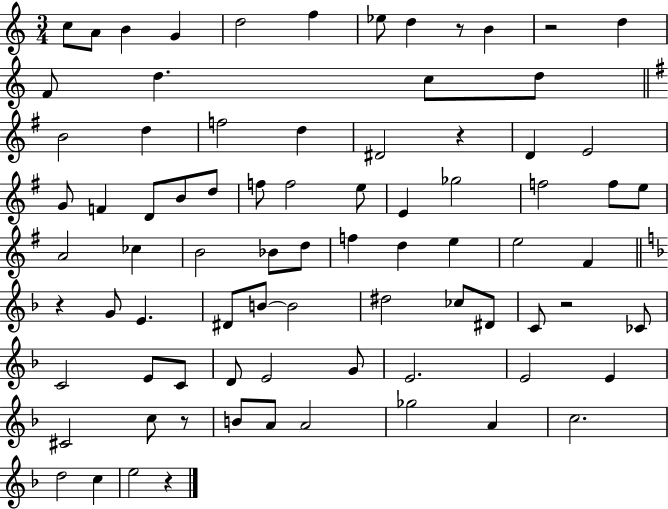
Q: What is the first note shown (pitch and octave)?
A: C5